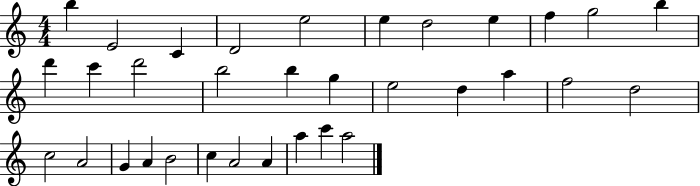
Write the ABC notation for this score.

X:1
T:
M:4/4
L:1/8
K:C
b2 E4 C2 | D4 e4 | e2 d4 e2 | f2 g4 b2 |
d'2 c'2 d'4 | b4 b2 g2 | e4 d2 a2 | f4 d4 |
c4 A4 | G2 A2 B4 | c2 A4 A2 | a2 c'2 a4 |]